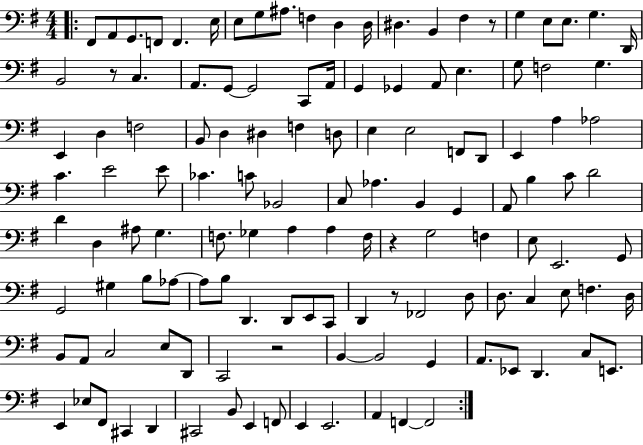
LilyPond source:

{
  \clef bass
  \numericTimeSignature
  \time 4/4
  \key g \major
  \repeat volta 2 { \bar ".|:" fis,8 a,8 g,8. f,8 f,4. e16 | e8 g8 ais8. f4 d4 d16 | dis4. b,4 fis4 r8 | g4 e8 e8. g4. d,16 | \break b,2 r8 c4. | a,8. g,8~ g,2 c,8 a,16 | g,4 ges,4 a,8 e4. | g8 f2 g4. | \break e,4 d4 f2 | b,8 d4 dis4 f4 d8 | e4 e2 f,8 d,8 | e,4 a4 aes2 | \break c'4. e'2 e'8 | ces'4. c'8 bes,2 | c8 aes4. b,4 g,4 | a,8 b4 c'8 d'2 | \break d'4 d4 ais8 g4. | f8. ges4 a4 a4 f16 | r4 g2 f4 | e8 e,2. g,8 | \break g,2 gis4 b8 aes8~ | aes8 b8 d,4. d,8 e,8 c,8 | d,4 r8 fes,2 d8 | d8. c4 e8 f4. d16 | \break b,8 a,8 c2 e8 d,8 | c,2 r2 | b,4~ b,2 g,4 | a,8. ees,8 d,4. c8 e,8. | \break e,4 ees8 fis,8 cis,4 d,4 | cis,2 b,8 e,4 f,8 | e,4 e,2. | a,4 f,4~ f,2 | \break }
}